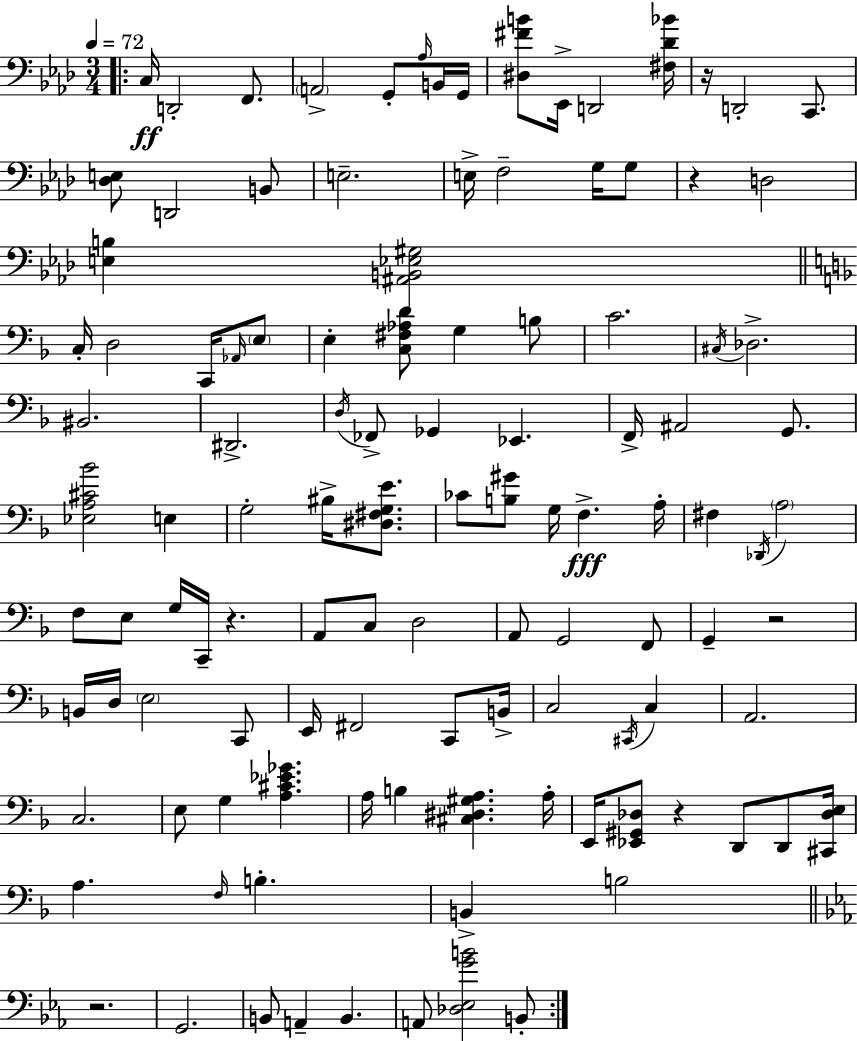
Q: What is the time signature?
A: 3/4